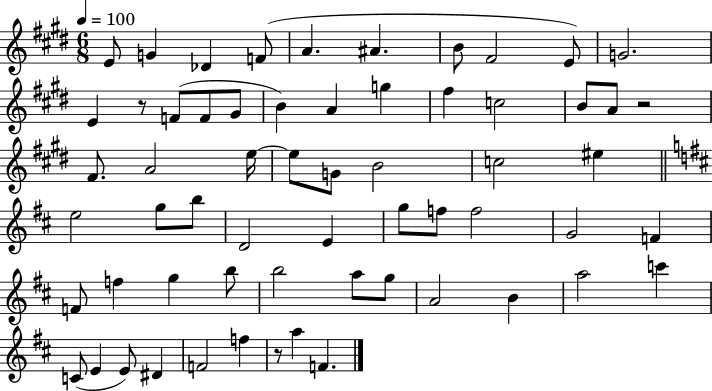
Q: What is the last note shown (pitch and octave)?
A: F4